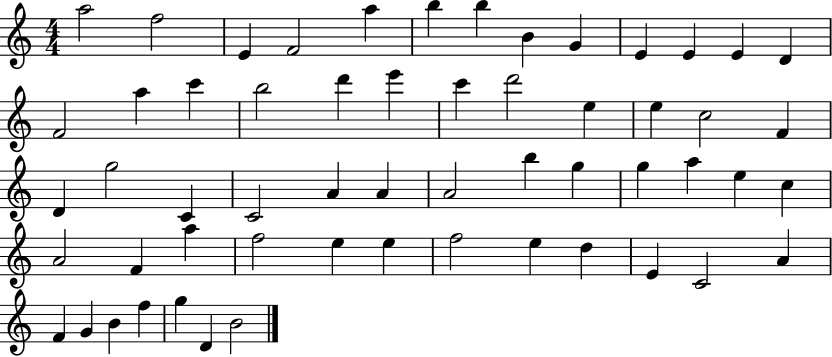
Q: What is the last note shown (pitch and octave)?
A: B4